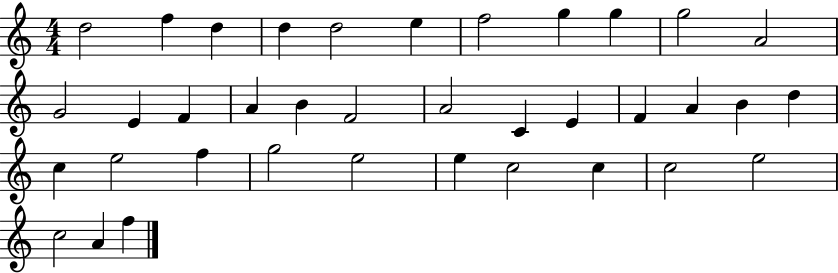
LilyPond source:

{
  \clef treble
  \numericTimeSignature
  \time 4/4
  \key c \major
  d''2 f''4 d''4 | d''4 d''2 e''4 | f''2 g''4 g''4 | g''2 a'2 | \break g'2 e'4 f'4 | a'4 b'4 f'2 | a'2 c'4 e'4 | f'4 a'4 b'4 d''4 | \break c''4 e''2 f''4 | g''2 e''2 | e''4 c''2 c''4 | c''2 e''2 | \break c''2 a'4 f''4 | \bar "|."
}